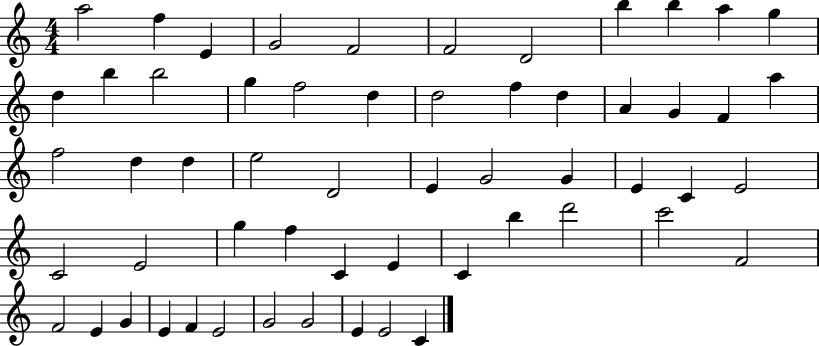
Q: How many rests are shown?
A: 0